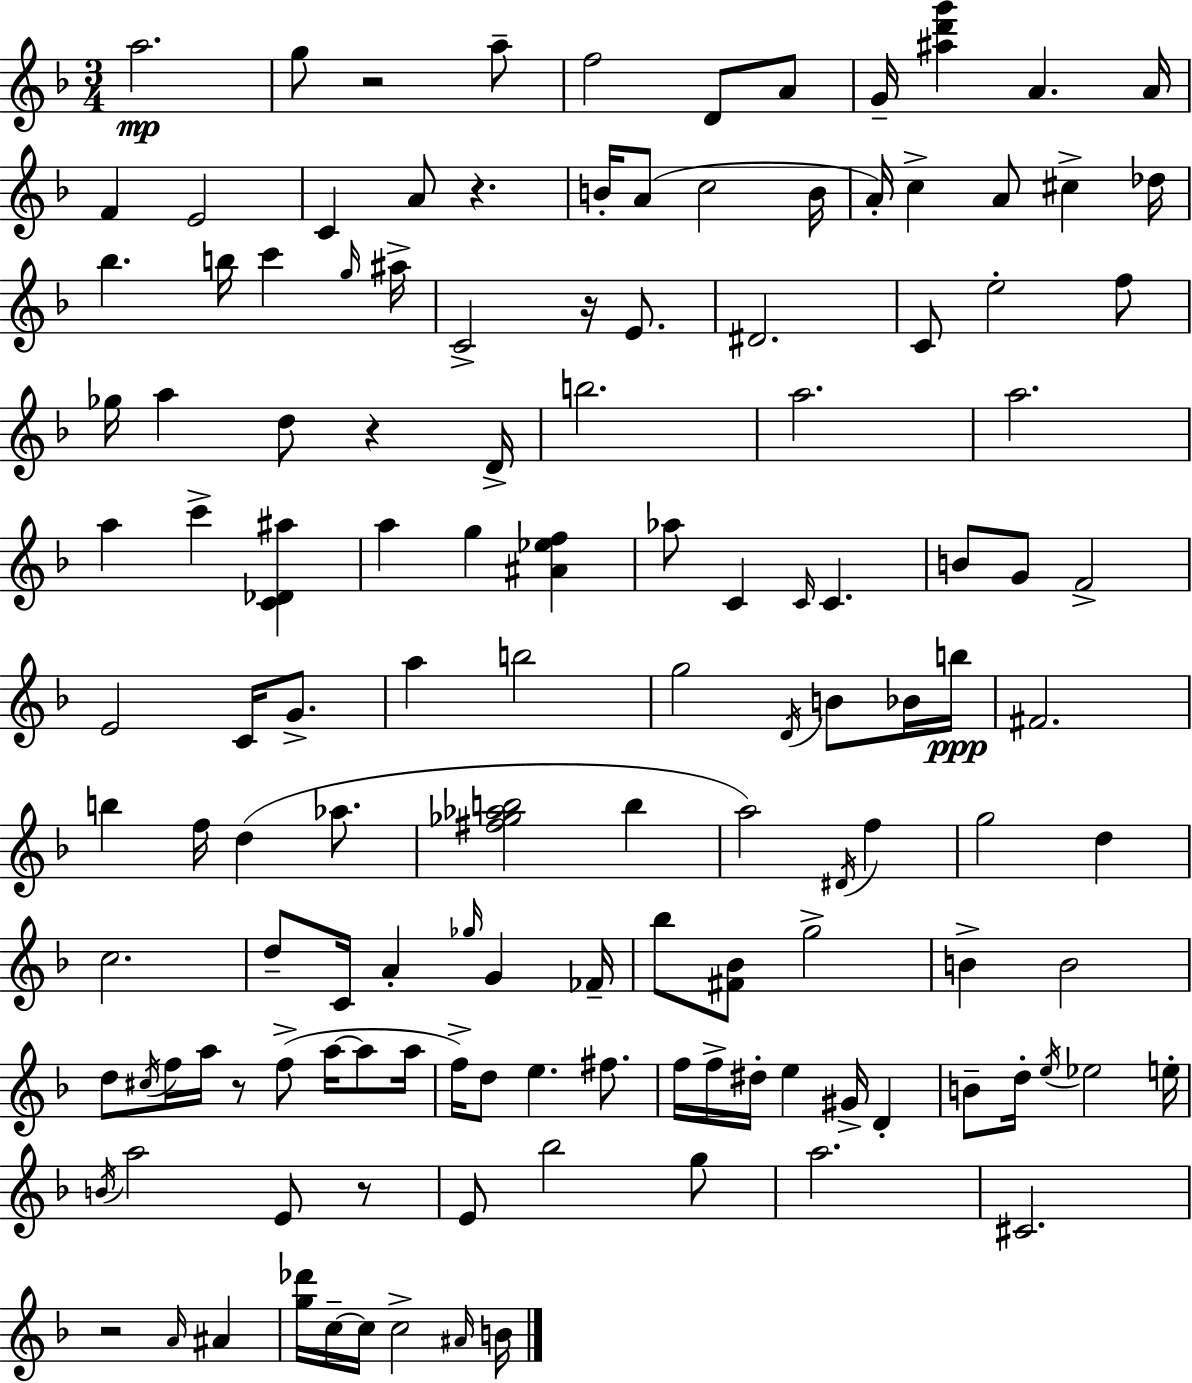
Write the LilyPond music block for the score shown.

{
  \clef treble
  \numericTimeSignature
  \time 3/4
  \key d \minor
  a''2.\mp | g''8 r2 a''8-- | f''2 d'8 a'8 | g'16-- <ais'' d''' g'''>4 a'4. a'16 | \break f'4 e'2 | c'4 a'8 r4. | b'16-. a'8( c''2 b'16 | a'16-.) c''4-> a'8 cis''4-> des''16 | \break bes''4. b''16 c'''4 \grace { g''16 } ais''16-> | c'2-> r16 e'8. | dis'2. | c'8 e''2-. f''8 | \break ges''16 a''4 d''8 r4 d'16-> | b''2. | a''2. | a''2. | \break a''4 c'''4-> <c' des' ais''>4 | a''4 g''4 <ais' ees'' f''>4 | aes''8 c'4 \grace { c'16 } c'4. | b'8 g'8 f'2-> | \break e'2 c'16 g'8.-> | a''4 b''2 | g''2 \acciaccatura { d'16 } b'8 bes'16 b''16\ppp | fis'2. | \break b''4 f''16 d''4( aes''8. | <fis'' ges'' aes'' b''>2 b''4 | a''2) \acciaccatura { dis'16 } f''4 | g''2 d''4 | \break c''2. | d''8-- c'16 a'4-. \grace { ges''16 } g'4 fes'16-- | bes''8 <fis' bes'>8 g''2-> | b'4-> b'2 | \break d''8 \acciaccatura { cis''16 } f''16 a''16 r8 f''8->( a''16~ a''8 a''16 | f''16->) d''8 e''4. fis''8. | f''16 f''16-> dis''16-. e''4 gis'16-> d'4-. | b'8-- d''16-. \acciaccatura { e''16 } ees''2 e''16-. | \break \acciaccatura { b'16 } a''2 e'8 r8 | e'8 bes''2 g''8 | a''2. | cis'2. | \break r2 \grace { a'16 } ais'4 | <g'' des'''>16 c''16--~ c''16 c''2-> \grace { ais'16 } b'16 | \bar "|."
}